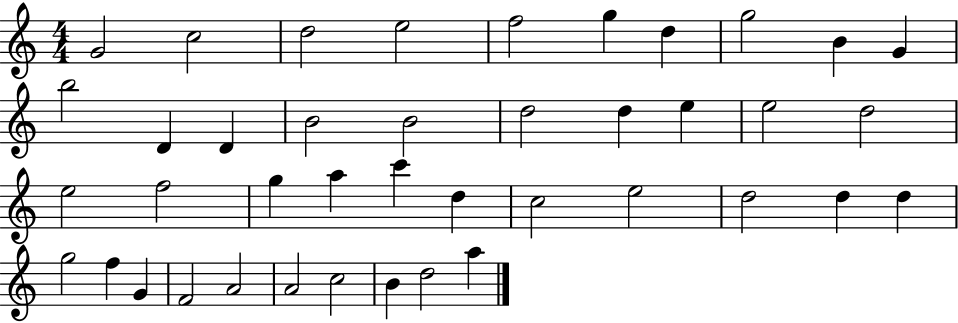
X:1
T:
M:4/4
L:1/8
K:C
G4 c4 | d4 e4 | f4 g2 d2 | g4 B2 G2 |
b4 D2 D2 | B4 B4 | d4 d2 e2 | e4 d4 |
e4 f4 | g2 a2 c'2 d2 | c4 e4 | d4 d2 d2 |
g4 f2 G2 | F4 A4 | A4 c4 | B2 d4 a2 |]